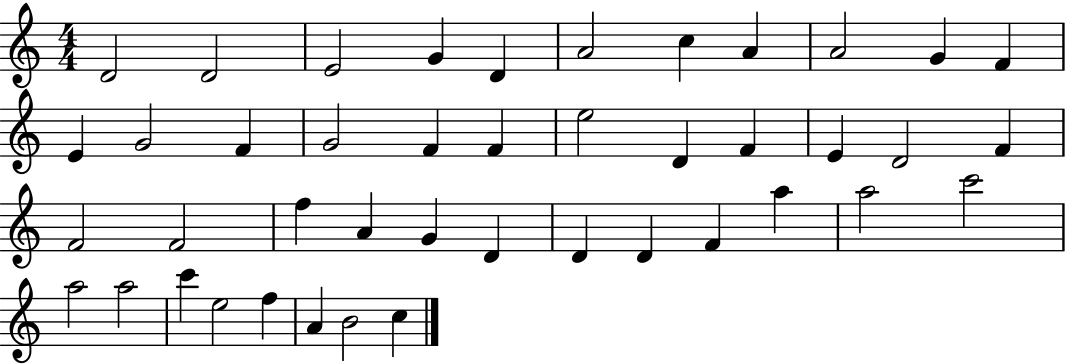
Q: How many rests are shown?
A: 0